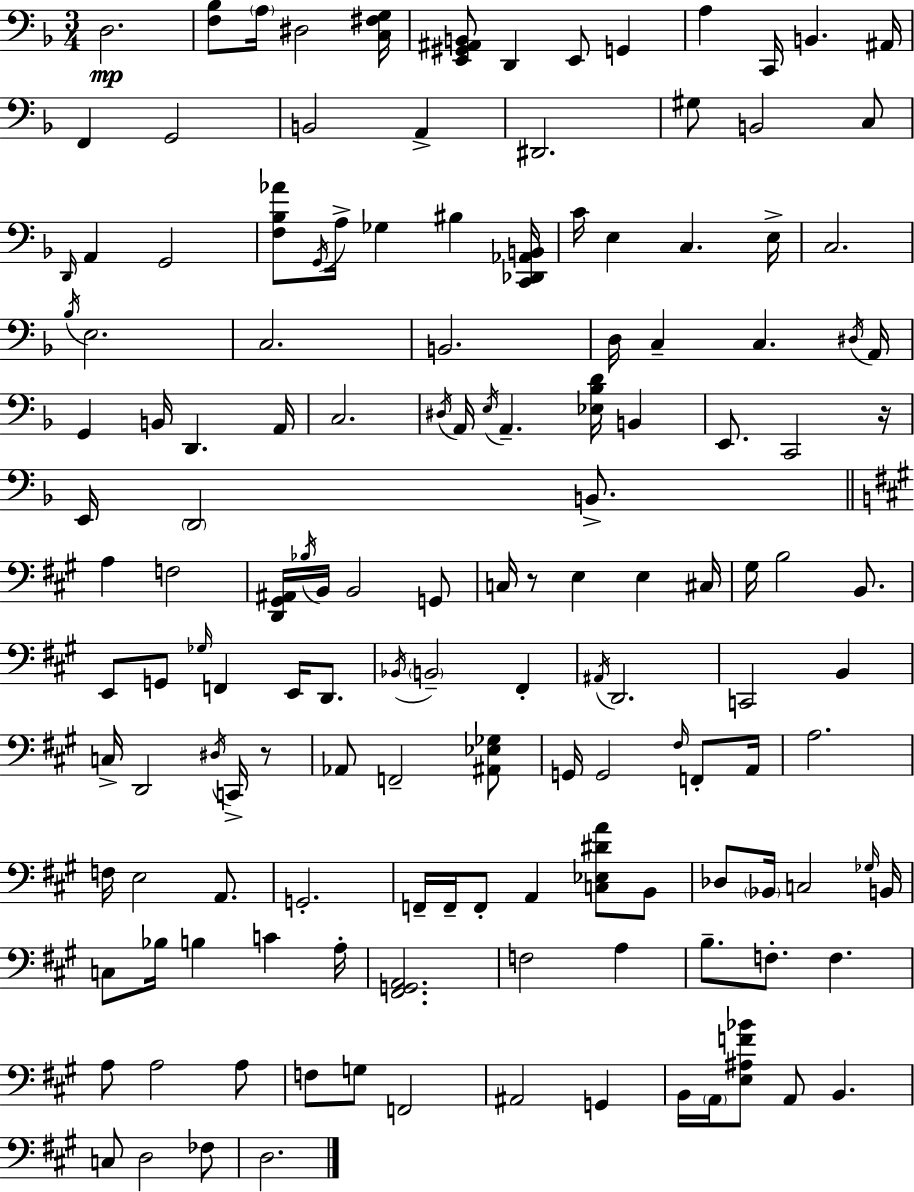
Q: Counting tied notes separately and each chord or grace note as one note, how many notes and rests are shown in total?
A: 146